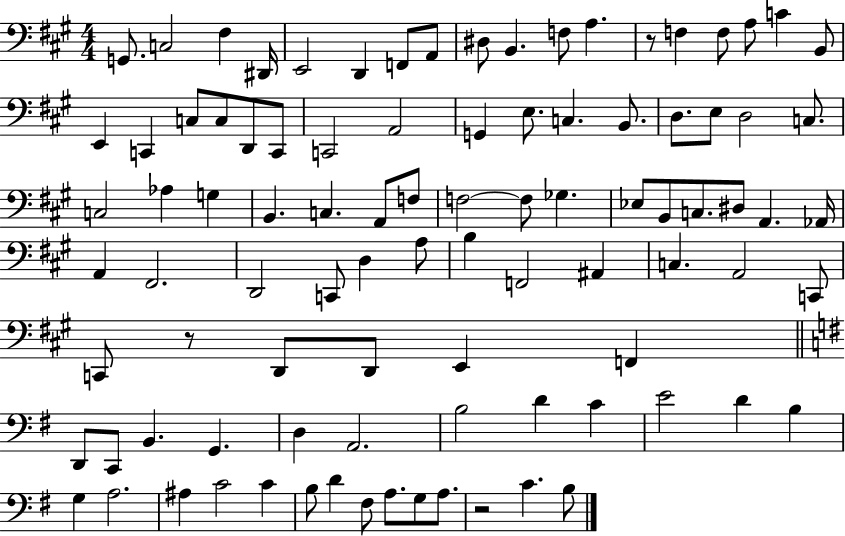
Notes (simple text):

G2/e. C3/h F#3/q D#2/s E2/h D2/q F2/e A2/e D#3/e B2/q. F3/e A3/q. R/e F3/q F3/e A3/e C4/q B2/e E2/q C2/q C3/e C3/e D2/e C2/e C2/h A2/h G2/q E3/e. C3/q. B2/e. D3/e. E3/e D3/h C3/e. C3/h Ab3/q G3/q B2/q. C3/q. A2/e F3/e F3/h F3/e Gb3/q. Eb3/e B2/e C3/e. D#3/e A2/q. Ab2/s A2/q F#2/h. D2/h C2/e D3/q A3/e B3/q F2/h A#2/q C3/q. A2/h C2/e C2/e R/e D2/e D2/e E2/q F2/q D2/e C2/e B2/q. G2/q. D3/q A2/h. B3/h D4/q C4/q E4/h D4/q B3/q G3/q A3/h. A#3/q C4/h C4/q B3/e D4/q F#3/e A3/e. G3/e A3/e. R/h C4/q. B3/e